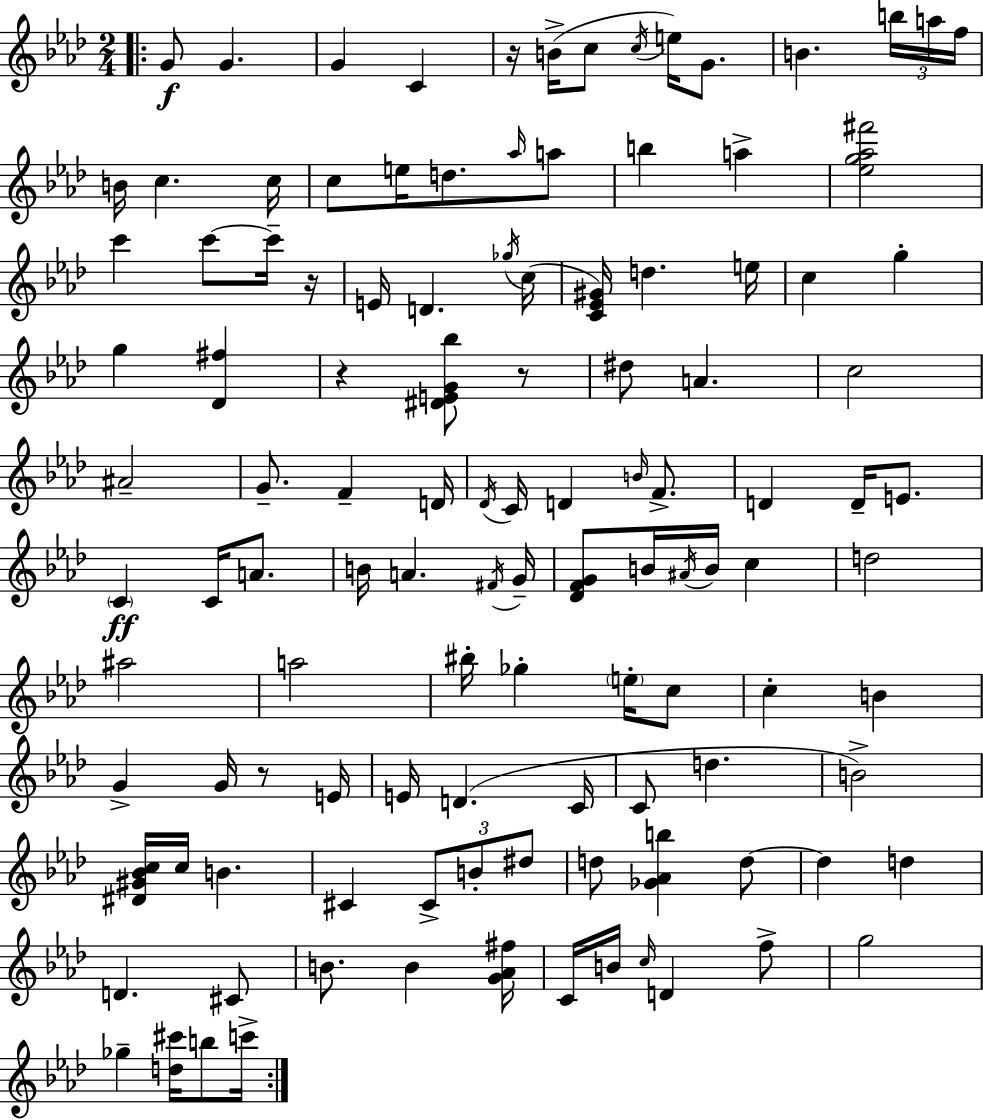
X:1
T:
M:2/4
L:1/8
K:Ab
|: !f!G G3 | G2 C2 | z/2 (!accent!=B/2 c {/c/2} =e/2) G3/2 | =B3 (3=b/2 =a/2 f/2 |
=B/2 c3 c/2 | c =e/2 =d3/2 {a/2} =a | =b2 !accent!=a2 | [ega^f']4 |
c'2 c'- !tenuto!c'/2 z/2 | =E/2 =D3 {/_g/2} (c/2 | [CE^G]/2) =d3 =e/2 | c2 .g2 |
g2 [D^f]2 | z2 [^D=EGb] z | ^d =A3 | c4 |
!tenuto!^A4 | !tenuto!G3/2 !tenuto!F2 =D/2 | {/D/2} C/2 =D2 {=B/2} !accent!F3/2 | =D2 !tenuto!=D/2 =E3/2 |
!ff!C2 C/2 =A3/2 | =B/2 =A3 {/^F/2} !tenuto!G/2 | [DFG] =B/2 {/^A/2} =B/2 c2 | =d4 |
^a4 | =a4 | .^b/2 ._g2 .=e/2 c | .c2 =B2 |
!accent!G2 G/2 z =E/2 | =E/2 (=D3 C/2 | C =d3 | !accent!=B4) |
[^D^GBc]/2 c/2 =B3 | ^C2 (3!accent!^C .=B ^d | =d [_GA=b]2 =d- | =d2 =d2 |
=D3 ^C | =B3/2 =B2 [GA^f]/2 | C/2 =B/2 {c/2} =D2 !accent!f | g4 |
!tenuto!_g2 [=d^c']/2 =b !accent!=c'/2 :|